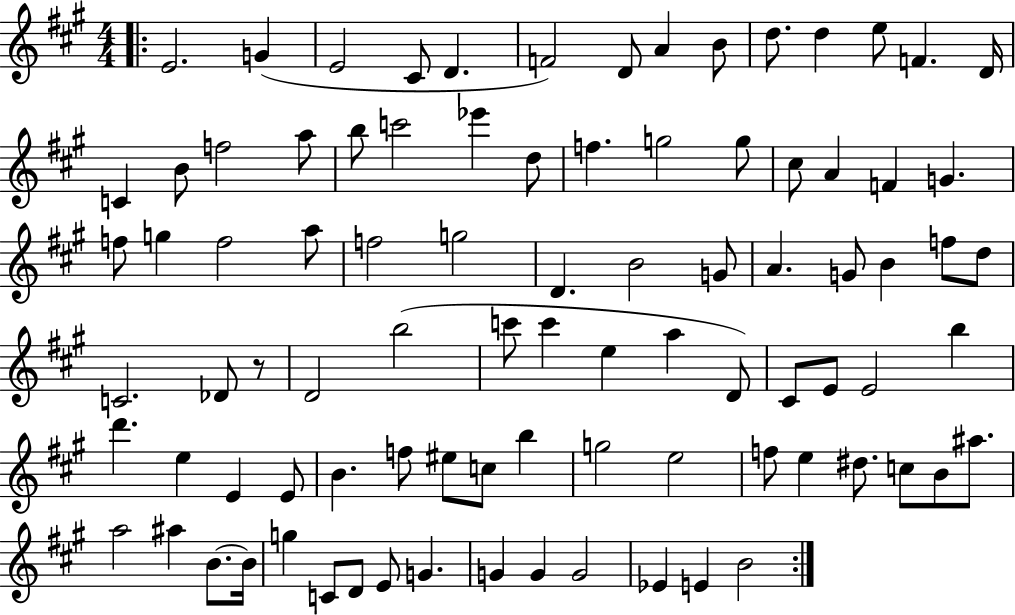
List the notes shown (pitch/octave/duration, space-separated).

E4/h. G4/q E4/h C#4/e D4/q. F4/h D4/e A4/q B4/e D5/e. D5/q E5/e F4/q. D4/s C4/q B4/e F5/h A5/e B5/e C6/h Eb6/q D5/e F5/q. G5/h G5/e C#5/e A4/q F4/q G4/q. F5/e G5/q F5/h A5/e F5/h G5/h D4/q. B4/h G4/e A4/q. G4/e B4/q F5/e D5/e C4/h. Db4/e R/e D4/h B5/h C6/e C6/q E5/q A5/q D4/e C#4/e E4/e E4/h B5/q D6/q. E5/q E4/q E4/e B4/q. F5/e E#5/e C5/e B5/q G5/h E5/h F5/e E5/q D#5/e. C5/e B4/e A#5/e. A5/h A#5/q B4/e. B4/s G5/q C4/e D4/e E4/e G4/q. G4/q G4/q G4/h Eb4/q E4/q B4/h